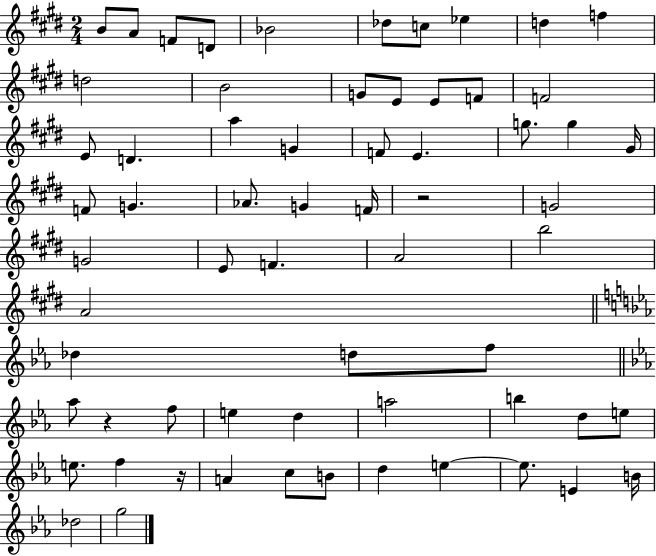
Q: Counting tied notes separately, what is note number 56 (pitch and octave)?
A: E5